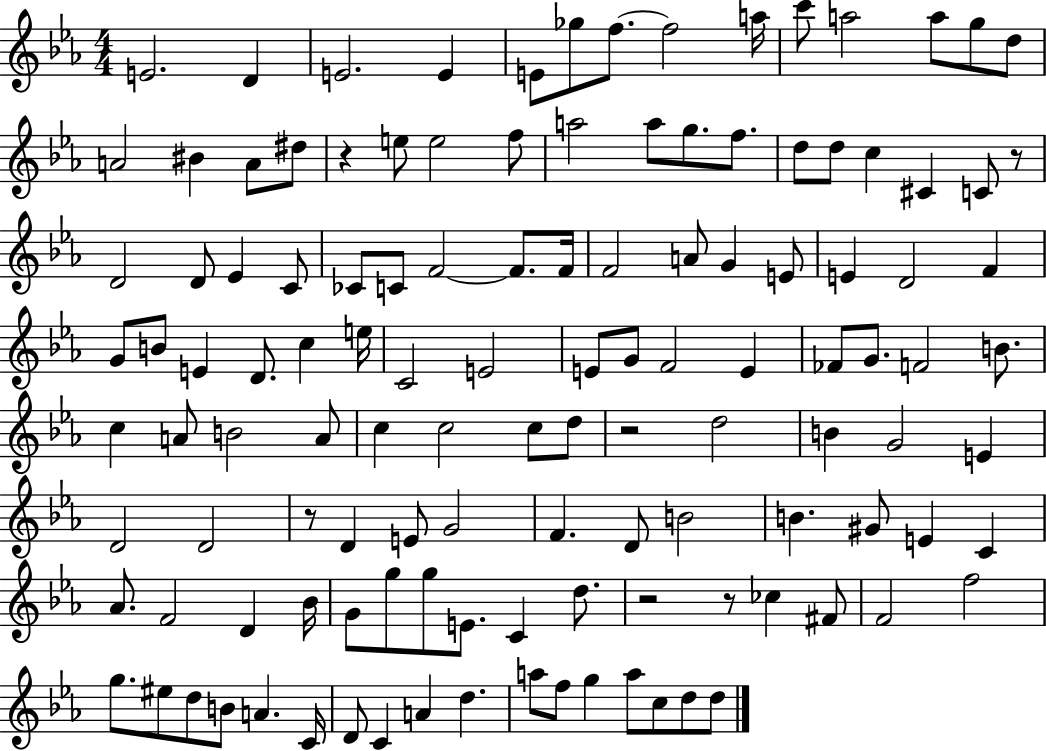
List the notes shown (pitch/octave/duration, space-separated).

E4/h. D4/q E4/h. E4/q E4/e Gb5/e F5/e. F5/h A5/s C6/e A5/h A5/e G5/e D5/e A4/h B#4/q A4/e D#5/e R/q E5/e E5/h F5/e A5/h A5/e G5/e. F5/e. D5/e D5/e C5/q C#4/q C4/e R/e D4/h D4/e Eb4/q C4/e Cb4/e C4/e F4/h F4/e. F4/s F4/h A4/e G4/q E4/e E4/q D4/h F4/q G4/e B4/e E4/q D4/e. C5/q E5/s C4/h E4/h E4/e G4/e F4/h E4/q Fb4/e G4/e. F4/h B4/e. C5/q A4/e B4/h A4/e C5/q C5/h C5/e D5/e R/h D5/h B4/q G4/h E4/q D4/h D4/h R/e D4/q E4/e G4/h F4/q. D4/e B4/h B4/q. G#4/e E4/q C4/q Ab4/e. F4/h D4/q Bb4/s G4/e G5/e G5/e E4/e. C4/q D5/e. R/h R/e Cb5/q F#4/e F4/h F5/h G5/e. E#5/e D5/e B4/e A4/q. C4/s D4/e C4/q A4/q D5/q. A5/e F5/e G5/q A5/e C5/e D5/e D5/e